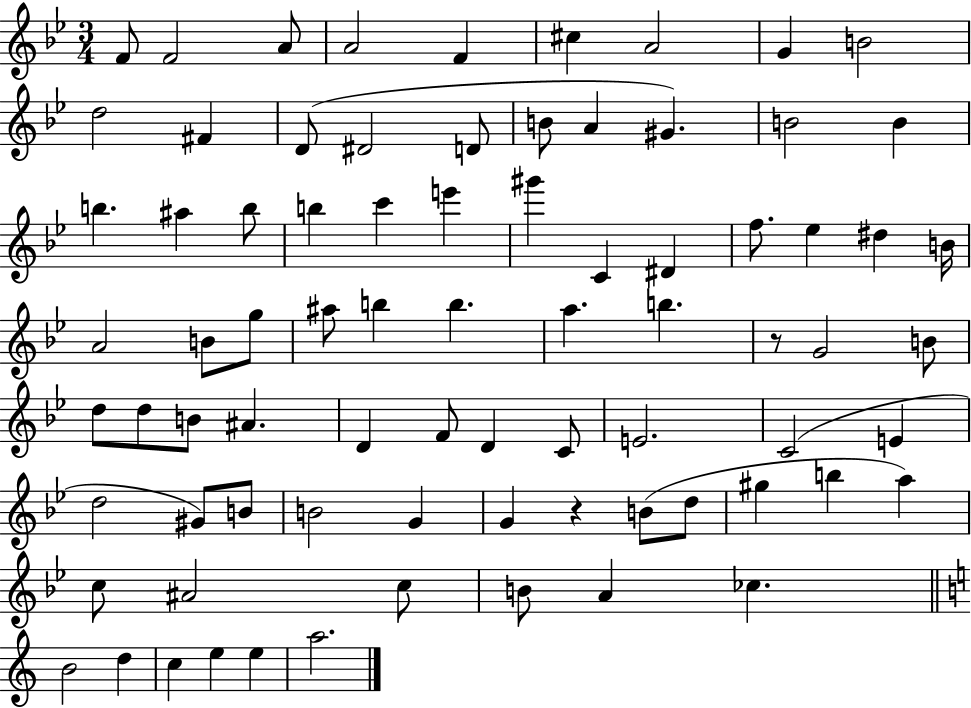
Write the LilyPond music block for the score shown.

{
  \clef treble
  \numericTimeSignature
  \time 3/4
  \key bes \major
  f'8 f'2 a'8 | a'2 f'4 | cis''4 a'2 | g'4 b'2 | \break d''2 fis'4 | d'8( dis'2 d'8 | b'8 a'4 gis'4.) | b'2 b'4 | \break b''4. ais''4 b''8 | b''4 c'''4 e'''4 | gis'''4 c'4 dis'4 | f''8. ees''4 dis''4 b'16 | \break a'2 b'8 g''8 | ais''8 b''4 b''4. | a''4. b''4. | r8 g'2 b'8 | \break d''8 d''8 b'8 ais'4. | d'4 f'8 d'4 c'8 | e'2. | c'2( e'4 | \break d''2 gis'8) b'8 | b'2 g'4 | g'4 r4 b'8( d''8 | gis''4 b''4 a''4) | \break c''8 ais'2 c''8 | b'8 a'4 ces''4. | \bar "||" \break \key c \major b'2 d''4 | c''4 e''4 e''4 | a''2. | \bar "|."
}